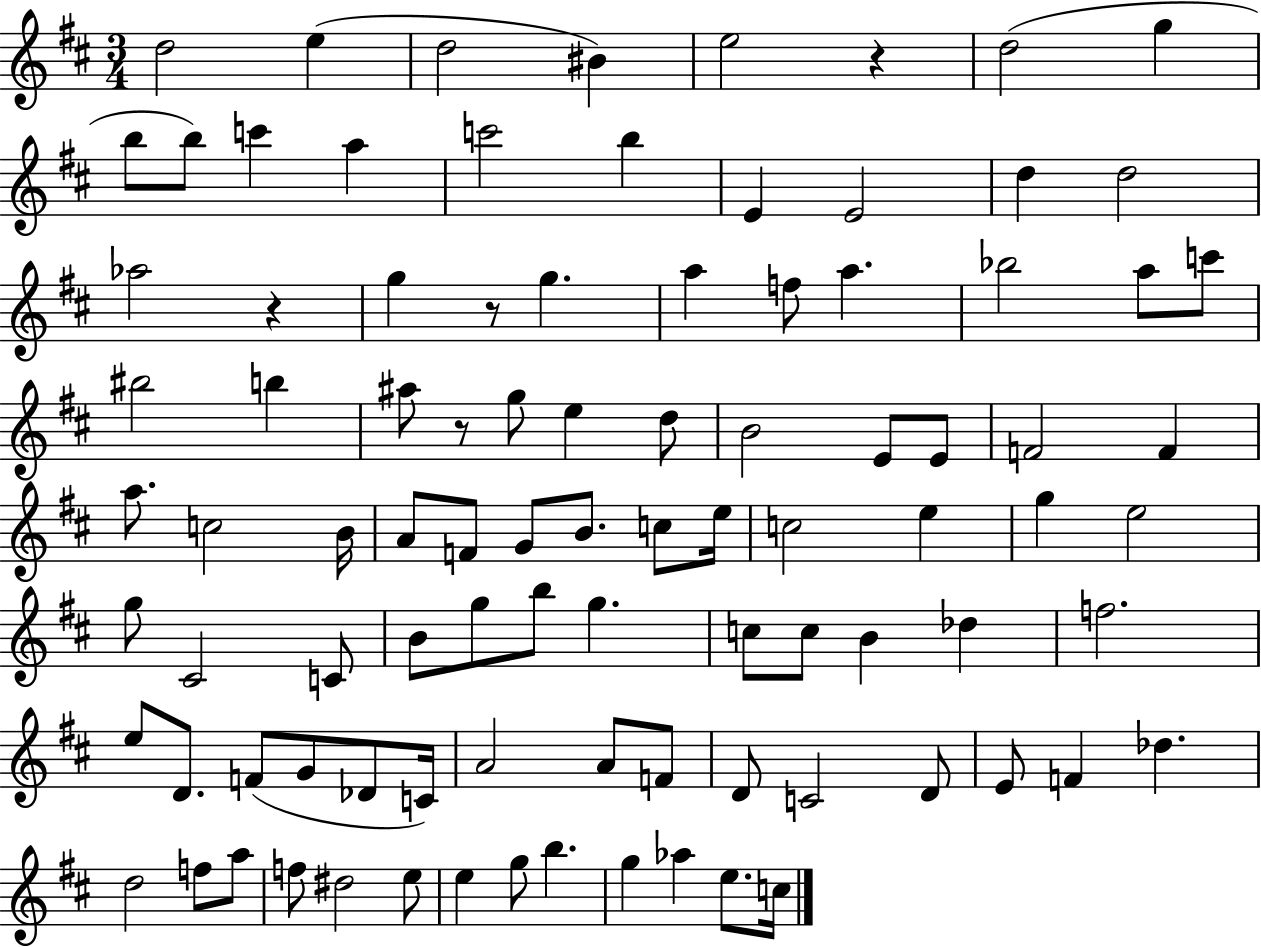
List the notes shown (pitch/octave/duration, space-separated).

D5/h E5/q D5/h B#4/q E5/h R/q D5/h G5/q B5/e B5/e C6/q A5/q C6/h B5/q E4/q E4/h D5/q D5/h Ab5/h R/q G5/q R/e G5/q. A5/q F5/e A5/q. Bb5/h A5/e C6/e B#5/h B5/q A#5/e R/e G5/e E5/q D5/e B4/h E4/e E4/e F4/h F4/q A5/e. C5/h B4/s A4/e F4/e G4/e B4/e. C5/e E5/s C5/h E5/q G5/q E5/h G5/e C#4/h C4/e B4/e G5/e B5/e G5/q. C5/e C5/e B4/q Db5/q F5/h. E5/e D4/e. F4/e G4/e Db4/e C4/s A4/h A4/e F4/e D4/e C4/h D4/e E4/e F4/q Db5/q. D5/h F5/e A5/e F5/e D#5/h E5/e E5/q G5/e B5/q. G5/q Ab5/q E5/e. C5/s